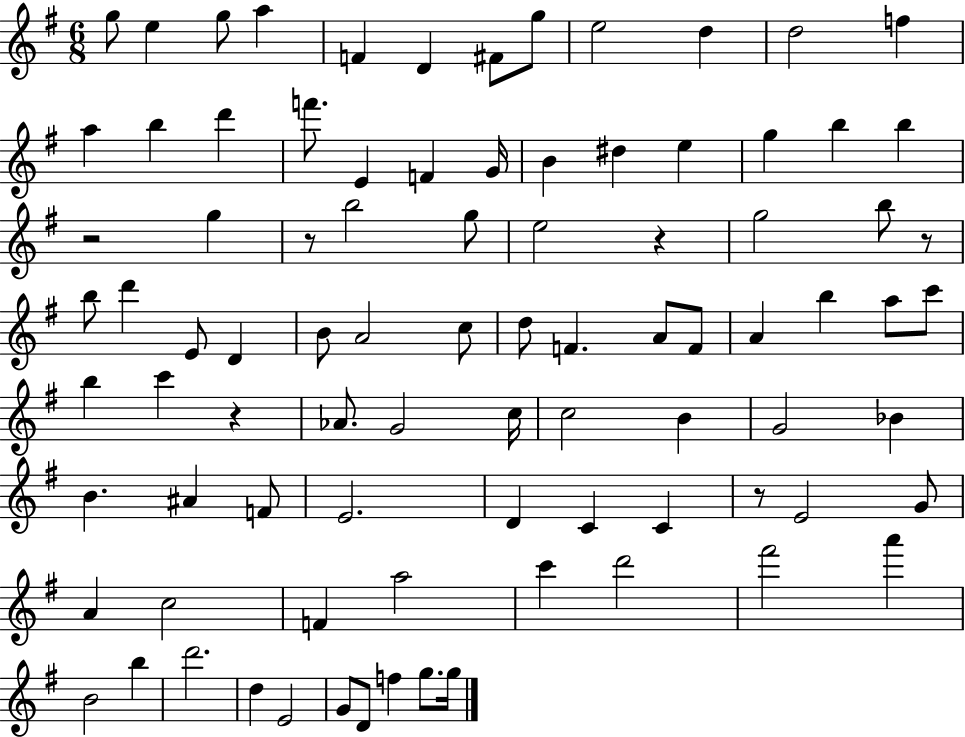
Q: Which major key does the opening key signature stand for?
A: G major